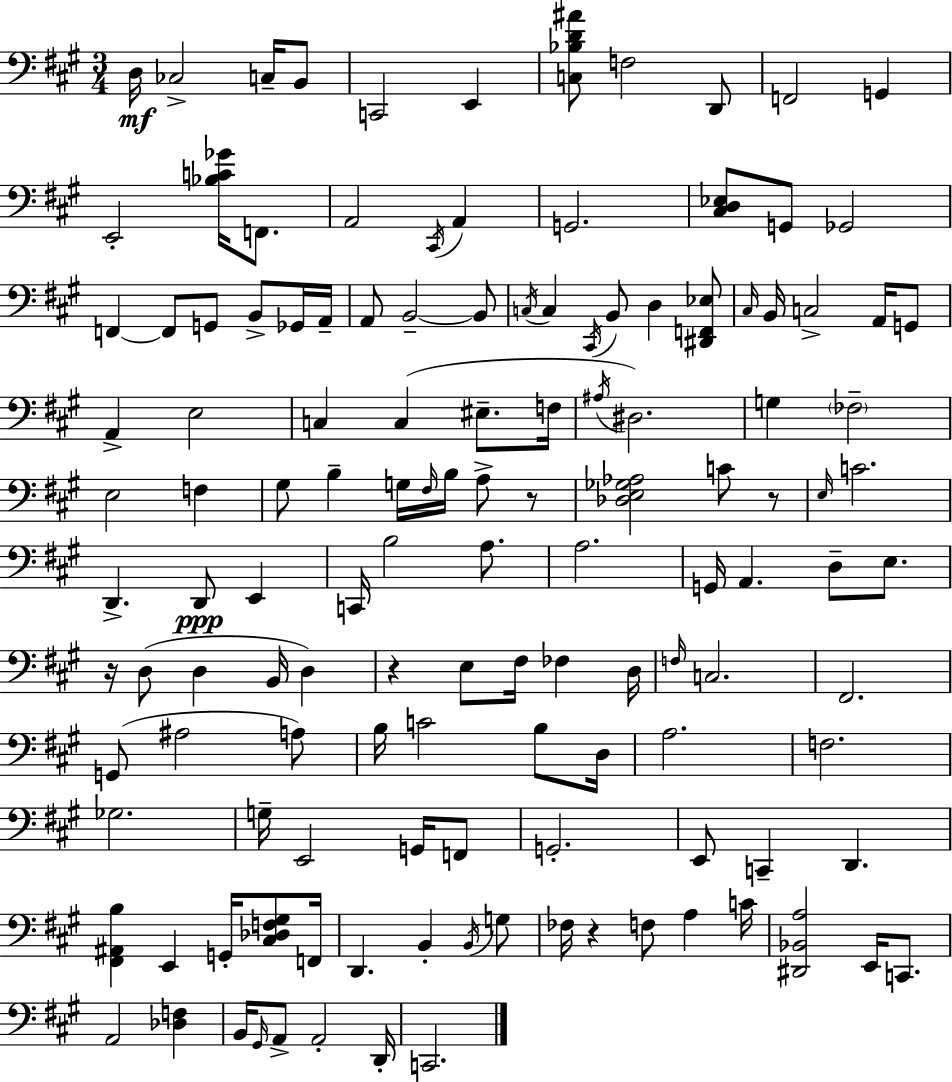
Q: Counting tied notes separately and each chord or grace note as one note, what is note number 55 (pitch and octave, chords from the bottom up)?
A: B3